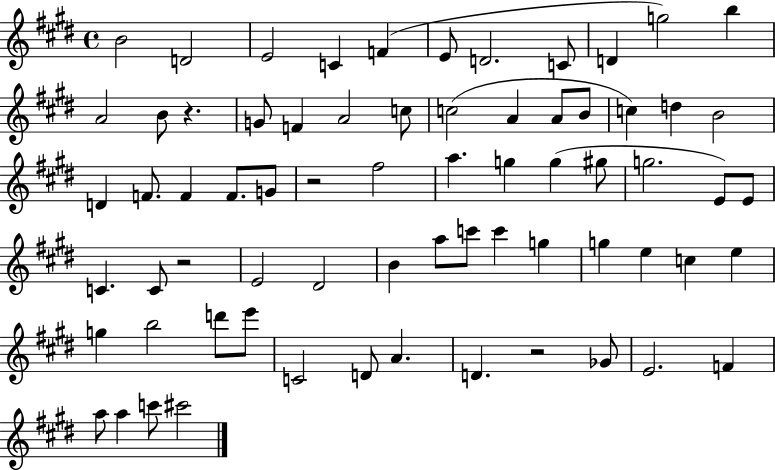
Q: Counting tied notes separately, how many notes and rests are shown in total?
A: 69